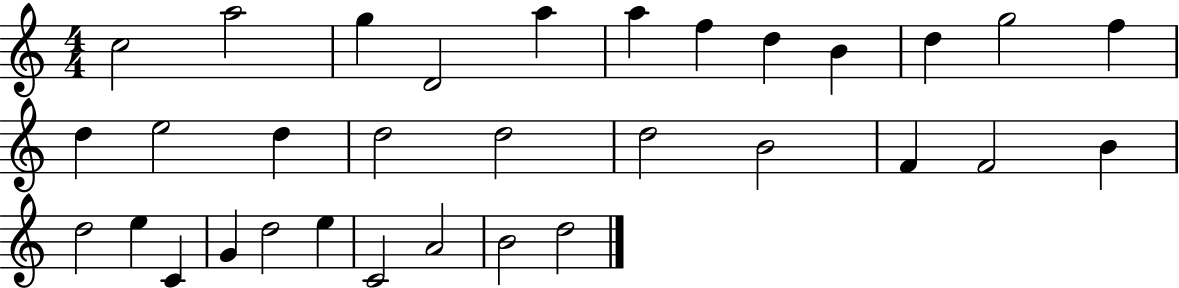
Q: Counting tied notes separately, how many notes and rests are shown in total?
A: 32